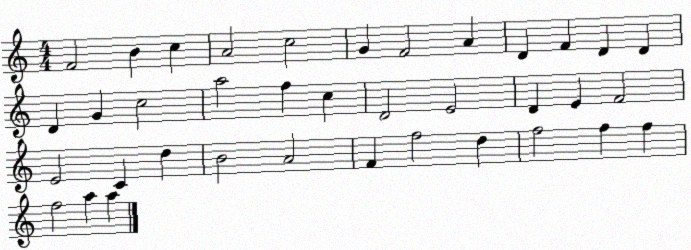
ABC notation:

X:1
T:
M:4/4
L:1/8
K:C
F4 B2 c2 | A4 c4 | G2 F4 A2 | D2 F2 D2 D2 |
D2 G2 c4 | a4 f2 c2 | D4 E4 | D2 E2 F4 |
E4 C2 d2 | B4 A4 | F2 f4 d2 | f4 f2 f2 |
f4 a2 a2 |]